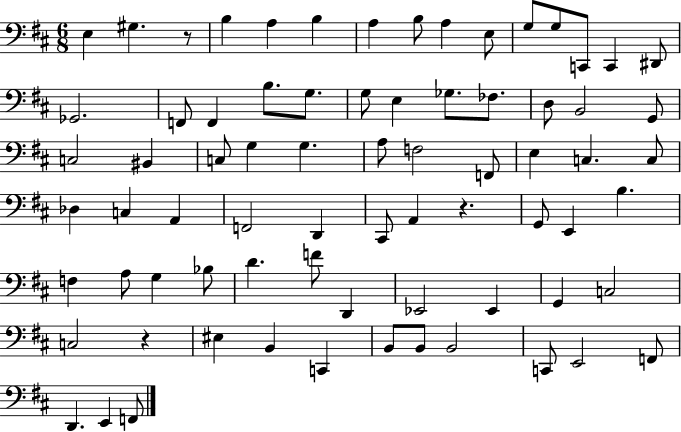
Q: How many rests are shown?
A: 3